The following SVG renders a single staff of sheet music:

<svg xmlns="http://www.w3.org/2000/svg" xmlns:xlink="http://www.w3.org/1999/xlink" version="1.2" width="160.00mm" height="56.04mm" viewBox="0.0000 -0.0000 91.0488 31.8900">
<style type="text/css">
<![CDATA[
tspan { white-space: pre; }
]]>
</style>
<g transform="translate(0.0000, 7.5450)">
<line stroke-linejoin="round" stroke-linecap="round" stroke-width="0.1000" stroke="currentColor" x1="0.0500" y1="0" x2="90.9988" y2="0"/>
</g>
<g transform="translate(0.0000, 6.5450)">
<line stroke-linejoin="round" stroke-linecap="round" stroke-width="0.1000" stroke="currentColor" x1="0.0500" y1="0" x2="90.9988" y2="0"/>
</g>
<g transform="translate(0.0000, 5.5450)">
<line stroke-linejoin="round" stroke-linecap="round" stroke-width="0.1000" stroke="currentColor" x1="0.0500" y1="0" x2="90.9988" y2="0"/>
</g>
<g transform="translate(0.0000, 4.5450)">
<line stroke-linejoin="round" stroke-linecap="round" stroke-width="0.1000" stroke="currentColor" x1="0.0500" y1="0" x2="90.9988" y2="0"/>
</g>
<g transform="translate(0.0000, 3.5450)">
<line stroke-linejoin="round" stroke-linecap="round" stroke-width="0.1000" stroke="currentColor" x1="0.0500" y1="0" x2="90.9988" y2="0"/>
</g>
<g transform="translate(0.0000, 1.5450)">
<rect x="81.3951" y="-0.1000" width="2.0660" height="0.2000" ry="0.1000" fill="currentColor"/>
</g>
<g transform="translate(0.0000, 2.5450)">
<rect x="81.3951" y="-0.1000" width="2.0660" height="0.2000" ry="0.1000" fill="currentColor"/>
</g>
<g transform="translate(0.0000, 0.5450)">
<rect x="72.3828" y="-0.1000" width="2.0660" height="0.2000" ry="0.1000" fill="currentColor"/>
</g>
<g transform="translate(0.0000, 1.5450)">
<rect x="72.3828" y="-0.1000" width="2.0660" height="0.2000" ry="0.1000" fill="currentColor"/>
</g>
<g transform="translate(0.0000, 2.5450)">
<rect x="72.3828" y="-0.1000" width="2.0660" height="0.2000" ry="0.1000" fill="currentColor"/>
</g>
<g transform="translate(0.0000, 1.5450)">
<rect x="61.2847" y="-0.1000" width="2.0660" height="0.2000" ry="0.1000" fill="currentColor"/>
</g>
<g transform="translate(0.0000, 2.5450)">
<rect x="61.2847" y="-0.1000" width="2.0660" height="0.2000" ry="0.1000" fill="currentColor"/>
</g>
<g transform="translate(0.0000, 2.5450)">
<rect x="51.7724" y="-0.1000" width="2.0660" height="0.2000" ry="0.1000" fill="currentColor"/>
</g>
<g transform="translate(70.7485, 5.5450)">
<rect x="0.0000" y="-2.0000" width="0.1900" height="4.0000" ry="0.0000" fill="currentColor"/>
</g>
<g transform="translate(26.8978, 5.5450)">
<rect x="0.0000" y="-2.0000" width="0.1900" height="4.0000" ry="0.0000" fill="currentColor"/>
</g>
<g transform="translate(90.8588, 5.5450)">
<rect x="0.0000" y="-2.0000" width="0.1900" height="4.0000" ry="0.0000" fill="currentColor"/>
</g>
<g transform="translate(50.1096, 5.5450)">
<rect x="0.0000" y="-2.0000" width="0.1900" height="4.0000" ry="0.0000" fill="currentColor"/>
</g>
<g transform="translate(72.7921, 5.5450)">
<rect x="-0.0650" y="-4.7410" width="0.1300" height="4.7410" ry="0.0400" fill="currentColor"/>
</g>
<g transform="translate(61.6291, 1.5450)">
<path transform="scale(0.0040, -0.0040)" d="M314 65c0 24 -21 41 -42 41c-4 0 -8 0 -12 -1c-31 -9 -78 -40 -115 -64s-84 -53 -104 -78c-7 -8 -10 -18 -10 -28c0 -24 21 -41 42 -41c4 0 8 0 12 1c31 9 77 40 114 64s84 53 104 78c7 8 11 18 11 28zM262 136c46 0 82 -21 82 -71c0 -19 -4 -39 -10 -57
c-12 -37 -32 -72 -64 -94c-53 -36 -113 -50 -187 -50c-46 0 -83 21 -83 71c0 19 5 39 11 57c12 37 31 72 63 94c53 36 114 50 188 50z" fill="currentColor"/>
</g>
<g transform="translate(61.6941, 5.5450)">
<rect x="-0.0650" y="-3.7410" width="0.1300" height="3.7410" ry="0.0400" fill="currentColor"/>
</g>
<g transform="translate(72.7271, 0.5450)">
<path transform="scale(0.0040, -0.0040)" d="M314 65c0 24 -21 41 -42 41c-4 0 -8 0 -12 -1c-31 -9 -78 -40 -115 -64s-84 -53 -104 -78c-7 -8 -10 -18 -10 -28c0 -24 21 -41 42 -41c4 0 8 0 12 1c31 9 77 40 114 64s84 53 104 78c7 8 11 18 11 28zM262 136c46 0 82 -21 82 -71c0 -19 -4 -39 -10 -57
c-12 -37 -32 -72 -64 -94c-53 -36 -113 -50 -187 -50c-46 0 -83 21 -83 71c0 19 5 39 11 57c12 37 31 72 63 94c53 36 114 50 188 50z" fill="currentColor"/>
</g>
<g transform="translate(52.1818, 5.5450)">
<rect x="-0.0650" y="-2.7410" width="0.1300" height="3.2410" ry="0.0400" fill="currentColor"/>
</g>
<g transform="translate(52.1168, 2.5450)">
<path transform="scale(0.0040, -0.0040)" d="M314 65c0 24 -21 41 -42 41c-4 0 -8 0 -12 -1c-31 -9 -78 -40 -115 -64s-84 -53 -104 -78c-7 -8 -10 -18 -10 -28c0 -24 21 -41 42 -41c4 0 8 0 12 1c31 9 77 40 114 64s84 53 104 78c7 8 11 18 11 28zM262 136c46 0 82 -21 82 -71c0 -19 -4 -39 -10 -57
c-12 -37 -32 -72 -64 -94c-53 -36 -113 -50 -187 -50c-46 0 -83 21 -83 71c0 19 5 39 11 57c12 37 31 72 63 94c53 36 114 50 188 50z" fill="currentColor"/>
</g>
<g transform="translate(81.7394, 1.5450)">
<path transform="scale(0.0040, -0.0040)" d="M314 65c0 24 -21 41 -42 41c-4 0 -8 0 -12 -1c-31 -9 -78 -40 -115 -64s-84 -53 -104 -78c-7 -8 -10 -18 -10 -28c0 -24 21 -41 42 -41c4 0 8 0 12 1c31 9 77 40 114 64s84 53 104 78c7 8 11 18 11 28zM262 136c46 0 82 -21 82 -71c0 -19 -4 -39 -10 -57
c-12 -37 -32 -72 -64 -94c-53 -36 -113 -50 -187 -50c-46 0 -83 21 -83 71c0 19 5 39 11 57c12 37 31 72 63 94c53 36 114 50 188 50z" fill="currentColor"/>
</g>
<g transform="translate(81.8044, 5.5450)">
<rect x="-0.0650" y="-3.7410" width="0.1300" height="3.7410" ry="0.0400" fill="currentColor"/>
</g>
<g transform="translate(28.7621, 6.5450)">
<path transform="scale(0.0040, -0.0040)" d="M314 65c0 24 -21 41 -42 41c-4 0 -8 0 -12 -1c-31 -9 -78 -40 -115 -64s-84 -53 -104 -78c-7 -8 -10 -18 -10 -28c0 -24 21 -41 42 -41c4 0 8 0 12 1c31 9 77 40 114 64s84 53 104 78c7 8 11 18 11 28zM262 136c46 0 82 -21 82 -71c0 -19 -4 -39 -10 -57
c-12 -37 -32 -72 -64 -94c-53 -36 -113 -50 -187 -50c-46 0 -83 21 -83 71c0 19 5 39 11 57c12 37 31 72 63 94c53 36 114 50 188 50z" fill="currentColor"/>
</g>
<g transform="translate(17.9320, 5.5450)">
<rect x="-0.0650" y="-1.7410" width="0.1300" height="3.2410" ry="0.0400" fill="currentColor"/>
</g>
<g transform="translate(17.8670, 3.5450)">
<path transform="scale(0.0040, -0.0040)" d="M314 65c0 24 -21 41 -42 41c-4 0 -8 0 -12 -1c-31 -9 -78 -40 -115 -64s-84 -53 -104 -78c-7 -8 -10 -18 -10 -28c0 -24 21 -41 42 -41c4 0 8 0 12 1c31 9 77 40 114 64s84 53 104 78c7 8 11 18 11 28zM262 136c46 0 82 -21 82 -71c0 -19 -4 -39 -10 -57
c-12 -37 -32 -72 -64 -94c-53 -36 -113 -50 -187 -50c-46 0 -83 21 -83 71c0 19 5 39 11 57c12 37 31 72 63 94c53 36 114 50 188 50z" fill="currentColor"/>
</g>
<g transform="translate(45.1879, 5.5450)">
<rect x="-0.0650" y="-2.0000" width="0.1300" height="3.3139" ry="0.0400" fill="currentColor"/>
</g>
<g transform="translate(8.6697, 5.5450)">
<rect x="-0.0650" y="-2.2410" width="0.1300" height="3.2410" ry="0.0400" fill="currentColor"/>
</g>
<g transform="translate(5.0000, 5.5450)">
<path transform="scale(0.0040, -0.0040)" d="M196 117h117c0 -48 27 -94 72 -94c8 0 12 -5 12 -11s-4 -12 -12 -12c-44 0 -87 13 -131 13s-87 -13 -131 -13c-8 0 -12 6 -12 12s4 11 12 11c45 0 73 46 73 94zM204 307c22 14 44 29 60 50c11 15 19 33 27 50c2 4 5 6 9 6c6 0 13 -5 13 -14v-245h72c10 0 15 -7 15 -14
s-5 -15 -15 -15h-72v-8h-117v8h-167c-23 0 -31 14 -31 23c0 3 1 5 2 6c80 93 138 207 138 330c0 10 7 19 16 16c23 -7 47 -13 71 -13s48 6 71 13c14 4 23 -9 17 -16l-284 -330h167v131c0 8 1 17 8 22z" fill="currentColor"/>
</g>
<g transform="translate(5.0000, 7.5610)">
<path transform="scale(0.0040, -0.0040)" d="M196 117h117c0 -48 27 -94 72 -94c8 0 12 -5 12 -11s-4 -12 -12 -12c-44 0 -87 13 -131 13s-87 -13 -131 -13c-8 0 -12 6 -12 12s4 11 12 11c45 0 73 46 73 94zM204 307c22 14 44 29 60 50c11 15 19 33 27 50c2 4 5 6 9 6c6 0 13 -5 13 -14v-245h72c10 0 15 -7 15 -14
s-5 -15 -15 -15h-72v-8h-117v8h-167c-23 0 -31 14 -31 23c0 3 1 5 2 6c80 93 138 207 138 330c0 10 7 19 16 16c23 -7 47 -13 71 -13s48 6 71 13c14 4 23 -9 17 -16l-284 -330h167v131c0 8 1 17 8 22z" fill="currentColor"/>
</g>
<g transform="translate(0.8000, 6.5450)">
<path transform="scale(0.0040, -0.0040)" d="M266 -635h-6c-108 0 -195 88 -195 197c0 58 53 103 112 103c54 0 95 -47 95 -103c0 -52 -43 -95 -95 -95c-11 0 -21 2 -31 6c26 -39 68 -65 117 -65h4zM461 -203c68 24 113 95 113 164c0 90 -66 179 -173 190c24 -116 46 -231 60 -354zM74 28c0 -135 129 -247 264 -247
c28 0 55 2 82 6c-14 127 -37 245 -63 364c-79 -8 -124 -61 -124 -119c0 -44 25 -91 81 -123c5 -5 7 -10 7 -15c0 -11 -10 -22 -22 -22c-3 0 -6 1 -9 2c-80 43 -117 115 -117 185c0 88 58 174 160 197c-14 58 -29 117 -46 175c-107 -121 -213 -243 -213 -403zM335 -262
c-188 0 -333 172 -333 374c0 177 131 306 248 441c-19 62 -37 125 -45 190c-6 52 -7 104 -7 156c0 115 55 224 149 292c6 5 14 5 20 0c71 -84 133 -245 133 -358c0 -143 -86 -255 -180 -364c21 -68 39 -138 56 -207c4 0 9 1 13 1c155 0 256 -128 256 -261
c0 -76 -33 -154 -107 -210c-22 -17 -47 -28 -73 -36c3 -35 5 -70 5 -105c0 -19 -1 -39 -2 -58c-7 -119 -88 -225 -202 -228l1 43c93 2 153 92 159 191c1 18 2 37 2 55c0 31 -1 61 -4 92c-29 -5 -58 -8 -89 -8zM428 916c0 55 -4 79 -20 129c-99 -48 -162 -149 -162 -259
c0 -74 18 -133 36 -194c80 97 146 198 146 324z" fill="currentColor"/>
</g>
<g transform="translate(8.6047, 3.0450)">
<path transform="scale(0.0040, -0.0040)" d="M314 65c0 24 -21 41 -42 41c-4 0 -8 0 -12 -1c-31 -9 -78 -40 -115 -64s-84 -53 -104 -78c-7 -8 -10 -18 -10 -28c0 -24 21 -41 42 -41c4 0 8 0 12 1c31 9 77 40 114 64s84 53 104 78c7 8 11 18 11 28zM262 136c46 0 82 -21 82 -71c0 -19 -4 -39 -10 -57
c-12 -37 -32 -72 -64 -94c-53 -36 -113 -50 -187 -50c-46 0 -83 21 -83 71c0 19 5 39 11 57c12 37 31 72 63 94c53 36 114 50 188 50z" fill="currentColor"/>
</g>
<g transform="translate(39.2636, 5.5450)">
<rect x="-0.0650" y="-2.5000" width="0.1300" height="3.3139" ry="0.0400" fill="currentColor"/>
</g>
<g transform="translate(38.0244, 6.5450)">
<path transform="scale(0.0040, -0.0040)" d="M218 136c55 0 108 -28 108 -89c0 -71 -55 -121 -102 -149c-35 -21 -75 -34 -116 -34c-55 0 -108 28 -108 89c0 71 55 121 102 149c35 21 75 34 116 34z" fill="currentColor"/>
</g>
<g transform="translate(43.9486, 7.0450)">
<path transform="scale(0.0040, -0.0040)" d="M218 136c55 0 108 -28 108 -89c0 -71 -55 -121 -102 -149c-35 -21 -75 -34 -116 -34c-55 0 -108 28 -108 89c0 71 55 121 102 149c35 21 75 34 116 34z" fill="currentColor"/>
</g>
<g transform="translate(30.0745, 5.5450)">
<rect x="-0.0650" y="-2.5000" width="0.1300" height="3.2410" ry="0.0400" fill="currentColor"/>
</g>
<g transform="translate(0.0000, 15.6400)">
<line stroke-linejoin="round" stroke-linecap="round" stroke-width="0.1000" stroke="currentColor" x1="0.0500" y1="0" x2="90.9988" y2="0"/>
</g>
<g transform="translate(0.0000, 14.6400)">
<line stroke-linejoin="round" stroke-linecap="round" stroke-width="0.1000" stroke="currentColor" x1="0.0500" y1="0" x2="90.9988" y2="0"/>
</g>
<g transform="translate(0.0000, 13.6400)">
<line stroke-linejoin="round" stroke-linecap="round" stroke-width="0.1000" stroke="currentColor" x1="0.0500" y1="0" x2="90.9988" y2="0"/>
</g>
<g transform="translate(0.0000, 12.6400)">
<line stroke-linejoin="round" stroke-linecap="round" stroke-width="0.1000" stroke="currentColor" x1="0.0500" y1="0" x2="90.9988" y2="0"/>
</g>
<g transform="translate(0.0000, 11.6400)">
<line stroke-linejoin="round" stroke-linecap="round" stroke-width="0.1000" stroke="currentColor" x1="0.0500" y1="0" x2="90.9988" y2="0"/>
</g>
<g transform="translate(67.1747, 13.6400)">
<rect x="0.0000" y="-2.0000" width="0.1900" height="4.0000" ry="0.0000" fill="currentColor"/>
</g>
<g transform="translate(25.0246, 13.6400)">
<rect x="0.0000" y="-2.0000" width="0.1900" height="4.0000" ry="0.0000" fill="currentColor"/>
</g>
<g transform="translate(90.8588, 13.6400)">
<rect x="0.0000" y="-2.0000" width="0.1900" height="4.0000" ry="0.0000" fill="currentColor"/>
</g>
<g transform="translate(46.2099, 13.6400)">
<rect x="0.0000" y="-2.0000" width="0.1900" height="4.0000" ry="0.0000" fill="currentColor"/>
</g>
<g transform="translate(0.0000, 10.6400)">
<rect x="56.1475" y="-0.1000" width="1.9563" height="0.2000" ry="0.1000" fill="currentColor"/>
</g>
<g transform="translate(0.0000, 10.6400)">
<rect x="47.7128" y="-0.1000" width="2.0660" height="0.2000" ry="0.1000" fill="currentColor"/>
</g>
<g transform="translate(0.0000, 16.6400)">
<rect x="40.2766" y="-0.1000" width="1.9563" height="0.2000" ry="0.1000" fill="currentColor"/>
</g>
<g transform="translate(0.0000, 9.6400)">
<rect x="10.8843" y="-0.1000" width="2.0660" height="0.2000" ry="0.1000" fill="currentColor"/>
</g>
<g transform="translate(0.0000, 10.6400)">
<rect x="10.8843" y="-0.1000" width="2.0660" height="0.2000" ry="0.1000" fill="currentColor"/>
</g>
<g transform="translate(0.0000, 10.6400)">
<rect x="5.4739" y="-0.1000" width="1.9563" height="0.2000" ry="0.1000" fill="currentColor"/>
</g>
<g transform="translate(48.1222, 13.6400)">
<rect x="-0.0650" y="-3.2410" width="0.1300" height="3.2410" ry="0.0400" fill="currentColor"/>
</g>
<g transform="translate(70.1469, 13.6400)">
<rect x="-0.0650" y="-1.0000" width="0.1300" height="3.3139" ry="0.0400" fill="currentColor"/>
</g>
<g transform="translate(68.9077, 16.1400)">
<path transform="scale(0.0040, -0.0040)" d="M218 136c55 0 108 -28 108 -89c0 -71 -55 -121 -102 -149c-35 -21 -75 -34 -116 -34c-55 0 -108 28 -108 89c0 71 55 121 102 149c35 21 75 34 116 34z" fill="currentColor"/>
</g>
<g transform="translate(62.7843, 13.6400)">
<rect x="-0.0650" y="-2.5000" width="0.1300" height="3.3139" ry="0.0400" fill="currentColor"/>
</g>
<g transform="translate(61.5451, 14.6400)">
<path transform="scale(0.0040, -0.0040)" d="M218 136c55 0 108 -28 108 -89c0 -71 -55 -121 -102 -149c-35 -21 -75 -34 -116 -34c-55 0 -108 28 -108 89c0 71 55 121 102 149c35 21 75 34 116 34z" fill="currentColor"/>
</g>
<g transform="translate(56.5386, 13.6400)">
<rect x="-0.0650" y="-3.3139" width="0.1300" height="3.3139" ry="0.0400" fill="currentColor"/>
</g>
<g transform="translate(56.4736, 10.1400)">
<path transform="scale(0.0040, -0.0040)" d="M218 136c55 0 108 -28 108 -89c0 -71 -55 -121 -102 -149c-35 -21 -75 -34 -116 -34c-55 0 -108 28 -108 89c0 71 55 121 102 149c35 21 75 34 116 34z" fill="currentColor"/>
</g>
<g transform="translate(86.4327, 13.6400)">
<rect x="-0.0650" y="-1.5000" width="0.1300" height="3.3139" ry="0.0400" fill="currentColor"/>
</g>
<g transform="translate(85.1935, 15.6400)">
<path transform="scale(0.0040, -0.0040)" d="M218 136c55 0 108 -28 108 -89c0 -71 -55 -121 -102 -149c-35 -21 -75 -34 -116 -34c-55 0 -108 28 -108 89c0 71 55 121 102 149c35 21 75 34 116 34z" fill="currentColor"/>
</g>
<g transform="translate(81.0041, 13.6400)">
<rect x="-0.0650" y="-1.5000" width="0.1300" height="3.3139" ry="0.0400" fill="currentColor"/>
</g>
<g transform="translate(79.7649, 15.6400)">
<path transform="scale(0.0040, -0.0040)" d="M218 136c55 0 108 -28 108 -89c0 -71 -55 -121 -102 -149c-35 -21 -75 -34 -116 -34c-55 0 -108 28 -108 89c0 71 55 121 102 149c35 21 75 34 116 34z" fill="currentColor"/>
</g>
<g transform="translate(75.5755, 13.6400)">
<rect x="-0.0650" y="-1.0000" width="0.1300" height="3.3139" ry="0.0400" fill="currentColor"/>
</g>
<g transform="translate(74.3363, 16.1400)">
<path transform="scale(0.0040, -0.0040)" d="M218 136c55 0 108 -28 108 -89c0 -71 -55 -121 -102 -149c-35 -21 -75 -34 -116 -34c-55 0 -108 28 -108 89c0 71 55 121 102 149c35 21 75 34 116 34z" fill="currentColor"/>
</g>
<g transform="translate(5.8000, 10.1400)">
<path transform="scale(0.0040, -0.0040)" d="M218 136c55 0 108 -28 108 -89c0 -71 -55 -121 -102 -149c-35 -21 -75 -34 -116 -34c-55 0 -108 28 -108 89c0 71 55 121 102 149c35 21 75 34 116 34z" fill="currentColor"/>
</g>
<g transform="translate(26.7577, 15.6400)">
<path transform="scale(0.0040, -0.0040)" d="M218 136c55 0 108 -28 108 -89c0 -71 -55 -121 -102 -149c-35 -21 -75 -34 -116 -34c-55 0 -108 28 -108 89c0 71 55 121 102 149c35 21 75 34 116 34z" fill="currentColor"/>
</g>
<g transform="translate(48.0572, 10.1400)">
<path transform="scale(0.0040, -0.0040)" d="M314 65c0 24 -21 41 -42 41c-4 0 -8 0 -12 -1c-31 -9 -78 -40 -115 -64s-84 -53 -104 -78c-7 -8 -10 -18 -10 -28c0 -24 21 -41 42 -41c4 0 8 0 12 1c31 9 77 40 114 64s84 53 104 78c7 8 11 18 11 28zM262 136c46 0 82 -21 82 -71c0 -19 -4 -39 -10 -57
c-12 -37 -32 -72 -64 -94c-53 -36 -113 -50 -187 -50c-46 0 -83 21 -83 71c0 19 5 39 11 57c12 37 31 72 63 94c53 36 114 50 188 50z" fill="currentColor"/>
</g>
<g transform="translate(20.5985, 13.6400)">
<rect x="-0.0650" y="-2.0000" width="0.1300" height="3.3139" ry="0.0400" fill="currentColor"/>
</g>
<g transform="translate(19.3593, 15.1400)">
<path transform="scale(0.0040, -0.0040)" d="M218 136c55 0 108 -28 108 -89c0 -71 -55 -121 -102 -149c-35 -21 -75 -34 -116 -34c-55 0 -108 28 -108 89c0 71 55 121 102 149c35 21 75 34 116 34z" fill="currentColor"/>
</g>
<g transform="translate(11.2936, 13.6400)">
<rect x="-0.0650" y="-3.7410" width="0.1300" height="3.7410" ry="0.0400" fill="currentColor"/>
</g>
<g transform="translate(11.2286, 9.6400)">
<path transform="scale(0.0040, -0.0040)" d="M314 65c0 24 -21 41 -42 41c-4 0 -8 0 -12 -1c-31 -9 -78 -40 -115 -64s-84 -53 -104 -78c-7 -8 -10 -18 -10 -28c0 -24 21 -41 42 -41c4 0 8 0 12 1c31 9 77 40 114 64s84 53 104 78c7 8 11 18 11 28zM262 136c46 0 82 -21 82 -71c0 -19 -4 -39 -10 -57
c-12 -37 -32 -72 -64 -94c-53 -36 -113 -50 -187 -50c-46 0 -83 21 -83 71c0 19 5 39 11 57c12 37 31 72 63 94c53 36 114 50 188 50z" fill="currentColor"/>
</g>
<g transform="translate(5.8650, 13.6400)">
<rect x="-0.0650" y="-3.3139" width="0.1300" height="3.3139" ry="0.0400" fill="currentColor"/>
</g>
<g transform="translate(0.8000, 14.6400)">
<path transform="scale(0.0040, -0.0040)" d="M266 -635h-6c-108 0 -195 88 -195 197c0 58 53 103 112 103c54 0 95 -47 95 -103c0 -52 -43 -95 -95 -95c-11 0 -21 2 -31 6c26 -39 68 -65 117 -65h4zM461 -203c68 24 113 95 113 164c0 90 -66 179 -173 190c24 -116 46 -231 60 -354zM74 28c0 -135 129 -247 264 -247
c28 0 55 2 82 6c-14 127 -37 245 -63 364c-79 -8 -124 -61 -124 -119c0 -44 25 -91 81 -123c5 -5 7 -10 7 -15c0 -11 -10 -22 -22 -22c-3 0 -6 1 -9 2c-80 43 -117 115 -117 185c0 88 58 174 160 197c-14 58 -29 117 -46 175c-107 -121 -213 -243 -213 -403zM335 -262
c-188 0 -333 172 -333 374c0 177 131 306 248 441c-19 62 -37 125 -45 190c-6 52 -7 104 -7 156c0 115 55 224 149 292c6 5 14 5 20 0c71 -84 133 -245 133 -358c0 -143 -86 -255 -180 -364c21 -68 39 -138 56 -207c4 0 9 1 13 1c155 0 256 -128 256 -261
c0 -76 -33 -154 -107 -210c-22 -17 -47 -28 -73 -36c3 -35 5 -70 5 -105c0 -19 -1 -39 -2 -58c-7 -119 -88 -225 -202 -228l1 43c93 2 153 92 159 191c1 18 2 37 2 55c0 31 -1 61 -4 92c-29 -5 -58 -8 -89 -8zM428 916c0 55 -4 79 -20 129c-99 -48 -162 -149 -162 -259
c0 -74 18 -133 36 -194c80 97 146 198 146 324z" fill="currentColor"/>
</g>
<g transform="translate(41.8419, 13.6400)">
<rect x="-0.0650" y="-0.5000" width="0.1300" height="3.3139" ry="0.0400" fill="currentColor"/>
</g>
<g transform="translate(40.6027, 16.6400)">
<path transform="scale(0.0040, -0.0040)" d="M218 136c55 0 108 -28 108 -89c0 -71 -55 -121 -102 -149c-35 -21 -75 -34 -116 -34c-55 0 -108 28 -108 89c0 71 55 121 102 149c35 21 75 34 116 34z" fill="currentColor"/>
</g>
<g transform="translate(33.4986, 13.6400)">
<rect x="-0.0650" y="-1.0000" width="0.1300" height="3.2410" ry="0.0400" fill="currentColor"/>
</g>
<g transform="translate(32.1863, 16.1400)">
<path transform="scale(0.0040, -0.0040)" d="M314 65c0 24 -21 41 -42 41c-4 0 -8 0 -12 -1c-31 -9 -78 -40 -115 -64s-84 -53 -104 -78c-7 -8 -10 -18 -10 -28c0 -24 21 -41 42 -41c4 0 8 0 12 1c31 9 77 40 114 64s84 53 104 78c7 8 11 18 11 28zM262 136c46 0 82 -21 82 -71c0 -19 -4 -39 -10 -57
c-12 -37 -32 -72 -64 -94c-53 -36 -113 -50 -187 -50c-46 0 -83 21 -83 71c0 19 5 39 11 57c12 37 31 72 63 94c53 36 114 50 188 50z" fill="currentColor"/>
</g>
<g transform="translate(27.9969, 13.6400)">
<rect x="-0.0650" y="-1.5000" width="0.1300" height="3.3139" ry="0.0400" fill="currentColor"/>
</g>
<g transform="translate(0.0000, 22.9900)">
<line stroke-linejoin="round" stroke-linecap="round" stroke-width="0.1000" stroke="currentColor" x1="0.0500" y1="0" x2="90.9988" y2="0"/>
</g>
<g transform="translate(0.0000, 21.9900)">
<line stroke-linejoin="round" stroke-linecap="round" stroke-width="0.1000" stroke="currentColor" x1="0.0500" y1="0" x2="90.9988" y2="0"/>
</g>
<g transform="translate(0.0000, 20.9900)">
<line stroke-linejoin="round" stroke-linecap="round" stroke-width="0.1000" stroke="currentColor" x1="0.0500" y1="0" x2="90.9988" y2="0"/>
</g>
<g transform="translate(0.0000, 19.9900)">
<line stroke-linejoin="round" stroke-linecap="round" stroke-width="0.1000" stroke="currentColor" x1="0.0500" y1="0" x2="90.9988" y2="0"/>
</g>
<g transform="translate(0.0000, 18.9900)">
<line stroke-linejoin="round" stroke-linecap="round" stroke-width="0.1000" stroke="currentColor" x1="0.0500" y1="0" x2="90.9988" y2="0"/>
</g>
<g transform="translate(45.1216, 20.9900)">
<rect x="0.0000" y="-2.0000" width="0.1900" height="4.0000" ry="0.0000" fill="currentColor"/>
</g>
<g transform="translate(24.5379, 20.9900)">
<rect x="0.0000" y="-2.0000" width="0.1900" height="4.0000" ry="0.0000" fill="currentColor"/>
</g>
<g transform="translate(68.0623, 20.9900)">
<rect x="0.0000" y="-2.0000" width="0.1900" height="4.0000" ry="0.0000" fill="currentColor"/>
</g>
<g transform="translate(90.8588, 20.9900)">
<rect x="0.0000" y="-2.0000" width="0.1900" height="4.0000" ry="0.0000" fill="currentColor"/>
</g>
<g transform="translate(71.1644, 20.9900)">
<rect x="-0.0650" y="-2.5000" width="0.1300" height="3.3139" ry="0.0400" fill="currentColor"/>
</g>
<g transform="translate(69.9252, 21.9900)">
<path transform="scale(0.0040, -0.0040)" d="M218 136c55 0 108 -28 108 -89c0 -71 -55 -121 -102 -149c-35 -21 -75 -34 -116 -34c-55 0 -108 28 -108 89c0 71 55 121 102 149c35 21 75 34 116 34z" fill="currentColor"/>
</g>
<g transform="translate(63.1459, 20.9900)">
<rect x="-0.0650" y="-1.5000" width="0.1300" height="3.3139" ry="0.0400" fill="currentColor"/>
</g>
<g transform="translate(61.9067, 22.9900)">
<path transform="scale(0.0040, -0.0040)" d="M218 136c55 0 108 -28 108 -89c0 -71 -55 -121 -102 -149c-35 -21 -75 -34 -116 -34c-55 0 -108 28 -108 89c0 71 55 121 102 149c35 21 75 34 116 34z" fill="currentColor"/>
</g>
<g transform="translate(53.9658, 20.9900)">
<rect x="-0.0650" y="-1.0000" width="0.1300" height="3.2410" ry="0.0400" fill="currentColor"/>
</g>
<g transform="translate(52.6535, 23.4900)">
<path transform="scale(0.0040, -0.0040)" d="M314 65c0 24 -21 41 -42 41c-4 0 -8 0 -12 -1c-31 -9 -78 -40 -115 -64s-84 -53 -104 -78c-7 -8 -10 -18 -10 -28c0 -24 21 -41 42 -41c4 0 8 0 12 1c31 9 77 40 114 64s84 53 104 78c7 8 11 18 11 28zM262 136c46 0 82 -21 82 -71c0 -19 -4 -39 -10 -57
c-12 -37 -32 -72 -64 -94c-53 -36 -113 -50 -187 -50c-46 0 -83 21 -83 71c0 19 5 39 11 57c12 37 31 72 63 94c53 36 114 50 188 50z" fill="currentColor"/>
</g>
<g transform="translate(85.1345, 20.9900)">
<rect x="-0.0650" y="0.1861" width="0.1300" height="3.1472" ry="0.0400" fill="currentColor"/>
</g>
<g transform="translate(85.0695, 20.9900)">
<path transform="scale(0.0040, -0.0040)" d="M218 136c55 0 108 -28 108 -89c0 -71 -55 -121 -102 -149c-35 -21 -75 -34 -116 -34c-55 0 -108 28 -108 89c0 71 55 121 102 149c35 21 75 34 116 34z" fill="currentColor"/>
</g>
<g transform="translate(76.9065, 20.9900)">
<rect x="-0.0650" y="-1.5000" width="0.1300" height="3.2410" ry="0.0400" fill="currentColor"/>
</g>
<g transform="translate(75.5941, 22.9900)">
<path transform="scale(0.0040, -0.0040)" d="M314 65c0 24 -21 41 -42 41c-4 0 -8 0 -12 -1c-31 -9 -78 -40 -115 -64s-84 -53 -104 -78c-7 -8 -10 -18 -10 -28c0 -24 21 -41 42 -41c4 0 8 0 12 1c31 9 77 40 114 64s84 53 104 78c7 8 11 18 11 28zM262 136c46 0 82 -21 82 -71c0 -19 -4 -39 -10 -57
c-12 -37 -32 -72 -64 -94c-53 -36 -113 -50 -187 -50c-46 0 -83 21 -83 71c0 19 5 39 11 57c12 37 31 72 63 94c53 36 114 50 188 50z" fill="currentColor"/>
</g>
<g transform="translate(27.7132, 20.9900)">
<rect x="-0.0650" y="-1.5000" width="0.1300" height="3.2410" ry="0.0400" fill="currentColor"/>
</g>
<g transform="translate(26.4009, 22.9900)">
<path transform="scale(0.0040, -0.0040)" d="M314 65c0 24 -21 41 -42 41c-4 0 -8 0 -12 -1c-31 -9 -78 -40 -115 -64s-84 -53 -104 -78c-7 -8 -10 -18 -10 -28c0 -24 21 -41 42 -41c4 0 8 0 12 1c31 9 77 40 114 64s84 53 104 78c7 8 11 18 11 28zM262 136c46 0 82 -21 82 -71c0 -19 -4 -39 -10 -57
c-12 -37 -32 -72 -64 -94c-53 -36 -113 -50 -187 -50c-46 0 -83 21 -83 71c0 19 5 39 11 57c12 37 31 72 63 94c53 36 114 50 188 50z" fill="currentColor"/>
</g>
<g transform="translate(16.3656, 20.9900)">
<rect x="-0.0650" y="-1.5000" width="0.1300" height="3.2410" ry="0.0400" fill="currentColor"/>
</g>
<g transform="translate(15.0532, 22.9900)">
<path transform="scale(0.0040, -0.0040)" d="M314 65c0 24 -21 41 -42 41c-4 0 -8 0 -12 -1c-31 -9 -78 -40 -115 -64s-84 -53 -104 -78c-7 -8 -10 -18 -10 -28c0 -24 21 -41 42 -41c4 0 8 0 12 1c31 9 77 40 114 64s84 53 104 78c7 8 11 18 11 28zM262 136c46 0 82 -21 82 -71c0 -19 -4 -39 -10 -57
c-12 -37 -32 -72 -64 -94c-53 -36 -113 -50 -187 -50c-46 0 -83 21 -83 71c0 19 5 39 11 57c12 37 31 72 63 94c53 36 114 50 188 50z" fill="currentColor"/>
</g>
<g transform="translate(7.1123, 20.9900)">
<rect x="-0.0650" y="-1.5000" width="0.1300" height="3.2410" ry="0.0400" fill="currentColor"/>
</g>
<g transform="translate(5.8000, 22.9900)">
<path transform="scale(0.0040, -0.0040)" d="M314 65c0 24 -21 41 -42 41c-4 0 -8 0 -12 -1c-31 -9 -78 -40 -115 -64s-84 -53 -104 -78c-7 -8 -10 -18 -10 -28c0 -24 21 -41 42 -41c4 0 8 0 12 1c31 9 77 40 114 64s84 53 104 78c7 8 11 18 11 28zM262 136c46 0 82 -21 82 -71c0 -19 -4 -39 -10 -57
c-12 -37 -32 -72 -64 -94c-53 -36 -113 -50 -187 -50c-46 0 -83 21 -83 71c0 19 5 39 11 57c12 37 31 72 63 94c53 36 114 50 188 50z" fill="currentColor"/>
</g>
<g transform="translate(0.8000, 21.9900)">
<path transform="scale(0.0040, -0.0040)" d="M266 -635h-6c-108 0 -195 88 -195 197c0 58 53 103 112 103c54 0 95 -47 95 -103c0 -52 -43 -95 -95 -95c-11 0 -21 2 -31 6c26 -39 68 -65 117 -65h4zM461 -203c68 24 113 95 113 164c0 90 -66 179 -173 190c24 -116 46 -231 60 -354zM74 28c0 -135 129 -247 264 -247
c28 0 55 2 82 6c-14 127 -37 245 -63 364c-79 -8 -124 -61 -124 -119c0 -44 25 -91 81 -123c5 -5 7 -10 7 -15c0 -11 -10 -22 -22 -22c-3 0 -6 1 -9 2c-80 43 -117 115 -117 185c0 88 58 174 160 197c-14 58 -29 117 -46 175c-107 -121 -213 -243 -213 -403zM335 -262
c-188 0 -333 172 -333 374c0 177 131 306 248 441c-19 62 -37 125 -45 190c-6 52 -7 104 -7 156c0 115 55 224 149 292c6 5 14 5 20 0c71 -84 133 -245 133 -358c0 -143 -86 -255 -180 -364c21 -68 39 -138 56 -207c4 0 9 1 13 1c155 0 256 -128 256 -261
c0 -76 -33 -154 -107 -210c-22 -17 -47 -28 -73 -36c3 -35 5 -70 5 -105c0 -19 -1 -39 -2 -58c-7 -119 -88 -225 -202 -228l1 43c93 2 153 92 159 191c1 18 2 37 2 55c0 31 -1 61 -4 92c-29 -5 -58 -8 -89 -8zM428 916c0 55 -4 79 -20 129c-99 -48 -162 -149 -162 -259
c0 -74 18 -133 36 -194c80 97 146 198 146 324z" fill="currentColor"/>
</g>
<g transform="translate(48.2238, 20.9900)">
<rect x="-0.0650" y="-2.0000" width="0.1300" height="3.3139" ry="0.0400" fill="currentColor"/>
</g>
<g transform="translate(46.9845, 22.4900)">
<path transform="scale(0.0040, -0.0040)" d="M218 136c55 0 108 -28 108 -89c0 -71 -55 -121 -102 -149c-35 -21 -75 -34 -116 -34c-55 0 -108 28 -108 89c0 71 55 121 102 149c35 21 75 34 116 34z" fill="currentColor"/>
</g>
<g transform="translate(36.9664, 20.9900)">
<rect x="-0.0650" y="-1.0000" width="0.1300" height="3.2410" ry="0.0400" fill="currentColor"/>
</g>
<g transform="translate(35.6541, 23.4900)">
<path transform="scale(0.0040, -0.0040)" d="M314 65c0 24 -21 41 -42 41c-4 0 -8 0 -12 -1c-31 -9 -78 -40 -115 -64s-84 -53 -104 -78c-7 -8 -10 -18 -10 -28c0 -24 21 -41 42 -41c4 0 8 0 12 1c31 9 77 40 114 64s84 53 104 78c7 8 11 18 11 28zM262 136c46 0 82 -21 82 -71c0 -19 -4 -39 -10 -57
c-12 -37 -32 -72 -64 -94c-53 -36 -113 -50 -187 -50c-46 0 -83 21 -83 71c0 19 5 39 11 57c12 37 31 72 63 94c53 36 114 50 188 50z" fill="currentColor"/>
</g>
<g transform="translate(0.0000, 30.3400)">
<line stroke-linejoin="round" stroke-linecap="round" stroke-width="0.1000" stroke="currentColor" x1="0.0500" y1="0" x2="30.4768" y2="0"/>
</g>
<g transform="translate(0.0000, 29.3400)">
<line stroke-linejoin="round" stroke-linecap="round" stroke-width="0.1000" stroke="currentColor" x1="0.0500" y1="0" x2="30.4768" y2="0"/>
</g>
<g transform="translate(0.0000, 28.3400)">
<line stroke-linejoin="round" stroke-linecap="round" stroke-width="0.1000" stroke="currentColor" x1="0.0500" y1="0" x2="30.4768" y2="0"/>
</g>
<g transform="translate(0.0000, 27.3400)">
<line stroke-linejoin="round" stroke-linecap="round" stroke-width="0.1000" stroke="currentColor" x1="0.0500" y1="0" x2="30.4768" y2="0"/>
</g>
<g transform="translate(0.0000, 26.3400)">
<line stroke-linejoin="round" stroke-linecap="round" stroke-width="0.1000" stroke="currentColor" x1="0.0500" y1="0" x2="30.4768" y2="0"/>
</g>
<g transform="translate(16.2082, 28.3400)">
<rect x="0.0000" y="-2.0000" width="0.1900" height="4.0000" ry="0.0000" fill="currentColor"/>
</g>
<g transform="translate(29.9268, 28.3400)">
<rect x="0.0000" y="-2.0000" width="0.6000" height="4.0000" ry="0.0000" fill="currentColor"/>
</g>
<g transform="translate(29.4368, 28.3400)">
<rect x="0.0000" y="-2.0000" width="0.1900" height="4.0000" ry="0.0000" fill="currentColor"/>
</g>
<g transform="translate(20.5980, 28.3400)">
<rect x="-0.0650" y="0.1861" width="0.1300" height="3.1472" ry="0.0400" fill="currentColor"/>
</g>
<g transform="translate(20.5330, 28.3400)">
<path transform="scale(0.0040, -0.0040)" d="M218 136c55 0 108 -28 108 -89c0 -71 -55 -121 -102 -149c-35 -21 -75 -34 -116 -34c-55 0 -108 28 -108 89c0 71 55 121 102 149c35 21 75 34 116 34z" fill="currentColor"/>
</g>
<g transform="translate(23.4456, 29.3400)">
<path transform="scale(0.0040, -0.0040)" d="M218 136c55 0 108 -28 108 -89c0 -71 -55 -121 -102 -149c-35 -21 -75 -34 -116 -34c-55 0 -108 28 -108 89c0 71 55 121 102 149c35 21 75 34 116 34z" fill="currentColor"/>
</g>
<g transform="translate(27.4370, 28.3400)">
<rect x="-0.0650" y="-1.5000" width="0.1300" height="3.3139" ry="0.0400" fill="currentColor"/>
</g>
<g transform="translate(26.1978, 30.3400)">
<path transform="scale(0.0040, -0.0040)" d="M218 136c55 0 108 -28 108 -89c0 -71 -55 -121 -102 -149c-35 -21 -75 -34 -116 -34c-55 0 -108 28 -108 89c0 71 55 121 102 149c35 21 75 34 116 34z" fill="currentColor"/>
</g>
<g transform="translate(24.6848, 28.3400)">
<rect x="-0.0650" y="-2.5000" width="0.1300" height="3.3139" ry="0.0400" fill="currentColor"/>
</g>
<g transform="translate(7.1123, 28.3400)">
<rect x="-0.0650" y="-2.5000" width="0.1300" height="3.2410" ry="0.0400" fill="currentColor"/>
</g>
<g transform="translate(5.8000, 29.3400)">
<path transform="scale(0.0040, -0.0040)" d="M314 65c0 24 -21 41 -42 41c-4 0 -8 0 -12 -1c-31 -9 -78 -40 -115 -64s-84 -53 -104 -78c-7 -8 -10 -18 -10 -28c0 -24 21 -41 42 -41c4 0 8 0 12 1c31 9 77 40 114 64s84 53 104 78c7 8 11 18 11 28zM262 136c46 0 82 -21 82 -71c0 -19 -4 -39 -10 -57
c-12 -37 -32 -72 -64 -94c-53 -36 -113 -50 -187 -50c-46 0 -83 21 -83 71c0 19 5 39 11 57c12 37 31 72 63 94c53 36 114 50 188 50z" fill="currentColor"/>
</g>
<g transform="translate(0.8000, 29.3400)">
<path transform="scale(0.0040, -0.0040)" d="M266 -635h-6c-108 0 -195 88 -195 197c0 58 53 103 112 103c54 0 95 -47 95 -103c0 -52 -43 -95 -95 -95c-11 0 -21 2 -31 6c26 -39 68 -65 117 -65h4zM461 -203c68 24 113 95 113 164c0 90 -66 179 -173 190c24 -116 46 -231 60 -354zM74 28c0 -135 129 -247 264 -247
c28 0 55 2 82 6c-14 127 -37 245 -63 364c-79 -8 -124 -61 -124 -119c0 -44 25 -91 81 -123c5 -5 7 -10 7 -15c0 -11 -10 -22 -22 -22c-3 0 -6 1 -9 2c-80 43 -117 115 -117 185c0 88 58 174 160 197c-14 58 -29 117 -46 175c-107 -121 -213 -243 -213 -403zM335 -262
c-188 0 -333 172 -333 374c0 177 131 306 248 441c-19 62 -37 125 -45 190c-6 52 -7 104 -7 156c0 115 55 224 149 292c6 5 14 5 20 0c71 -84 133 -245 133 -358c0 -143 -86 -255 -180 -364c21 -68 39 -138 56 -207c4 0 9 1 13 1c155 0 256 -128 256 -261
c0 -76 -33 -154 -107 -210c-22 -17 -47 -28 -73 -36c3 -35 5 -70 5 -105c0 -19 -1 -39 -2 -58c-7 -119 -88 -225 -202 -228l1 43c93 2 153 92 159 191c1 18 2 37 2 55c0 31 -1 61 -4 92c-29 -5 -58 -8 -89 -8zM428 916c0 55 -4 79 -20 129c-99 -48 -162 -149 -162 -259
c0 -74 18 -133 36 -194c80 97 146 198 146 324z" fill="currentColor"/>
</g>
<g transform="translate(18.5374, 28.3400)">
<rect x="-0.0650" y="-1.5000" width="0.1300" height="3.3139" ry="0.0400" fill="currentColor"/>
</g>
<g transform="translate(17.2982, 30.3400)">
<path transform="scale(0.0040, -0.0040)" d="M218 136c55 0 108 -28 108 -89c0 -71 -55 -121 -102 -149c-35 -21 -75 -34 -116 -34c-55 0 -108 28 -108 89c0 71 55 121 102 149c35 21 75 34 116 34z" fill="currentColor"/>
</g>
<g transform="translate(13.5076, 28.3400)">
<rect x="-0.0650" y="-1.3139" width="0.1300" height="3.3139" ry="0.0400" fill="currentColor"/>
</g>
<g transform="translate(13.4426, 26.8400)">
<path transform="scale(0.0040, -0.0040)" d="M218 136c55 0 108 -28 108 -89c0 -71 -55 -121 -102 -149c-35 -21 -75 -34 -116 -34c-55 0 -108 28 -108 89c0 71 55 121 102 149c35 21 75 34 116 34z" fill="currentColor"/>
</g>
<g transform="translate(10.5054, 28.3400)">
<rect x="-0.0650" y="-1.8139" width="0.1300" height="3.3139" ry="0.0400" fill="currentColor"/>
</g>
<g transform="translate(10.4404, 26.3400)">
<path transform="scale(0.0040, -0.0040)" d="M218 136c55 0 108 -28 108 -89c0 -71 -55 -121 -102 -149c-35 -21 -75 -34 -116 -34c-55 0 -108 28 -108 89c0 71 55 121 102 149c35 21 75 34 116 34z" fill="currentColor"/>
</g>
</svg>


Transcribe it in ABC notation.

X:1
T:
M:4/4
L:1/8
K:C
g4 f4 | G4 G2 F2 | a4 c'4 | e'4 c'4 |
b2 c'4 F2 | E2 D4 C2 | b4 b2 G2 | D2 D2 E2 E2 |
E4 E4 | E4 D4 | F2 D4 E2 | G2 E4 B2 |
G4 f2 e2 | E2 B2 G2 E2 |]